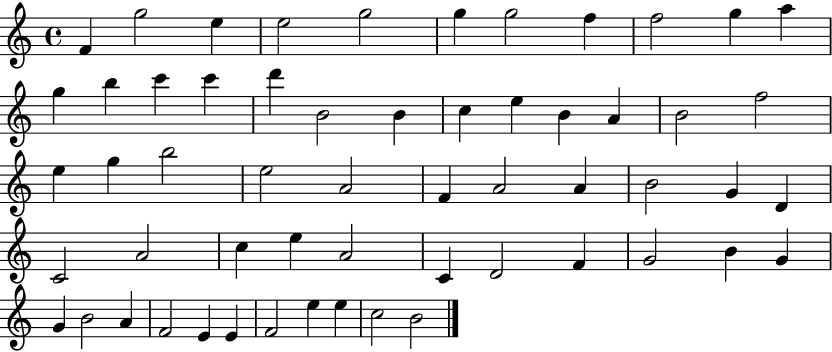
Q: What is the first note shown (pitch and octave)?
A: F4